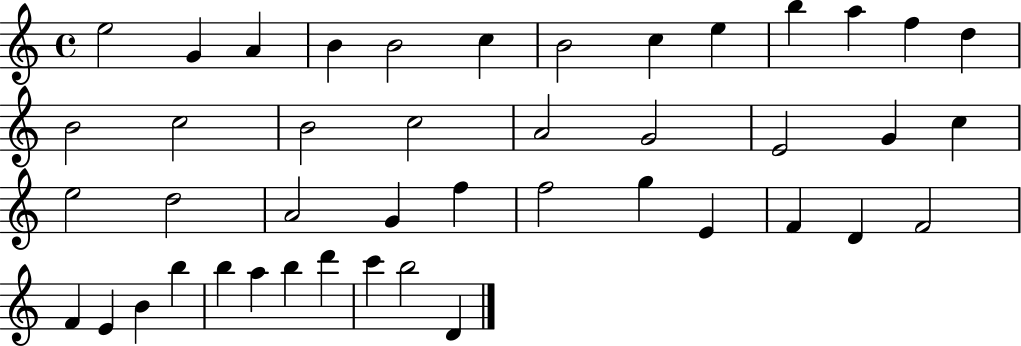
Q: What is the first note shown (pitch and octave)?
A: E5